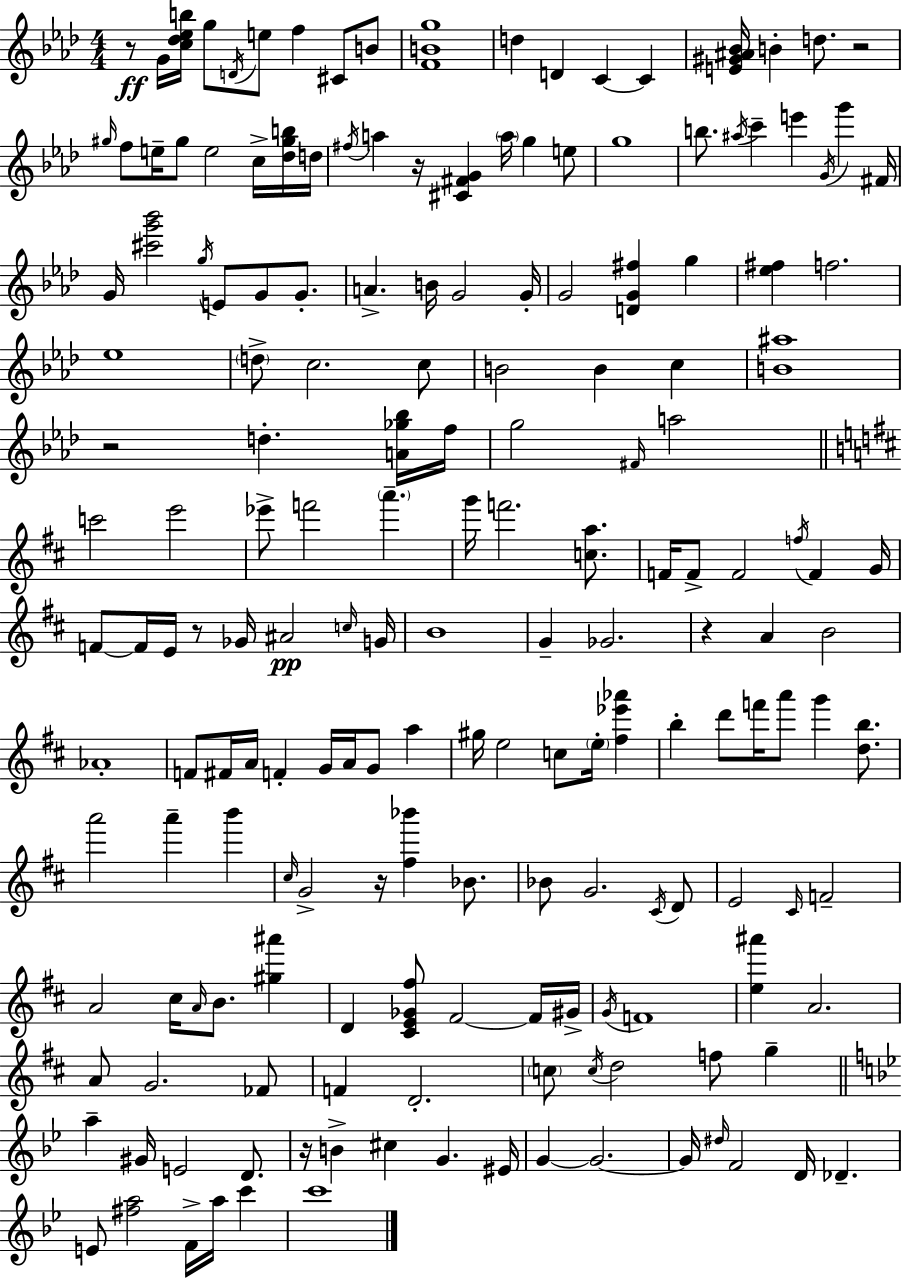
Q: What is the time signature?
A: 4/4